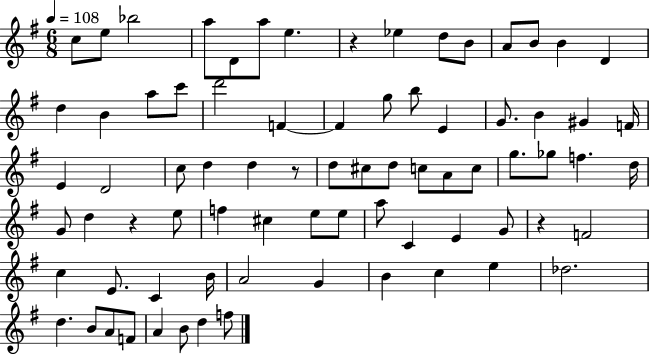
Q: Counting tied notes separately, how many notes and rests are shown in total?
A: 77